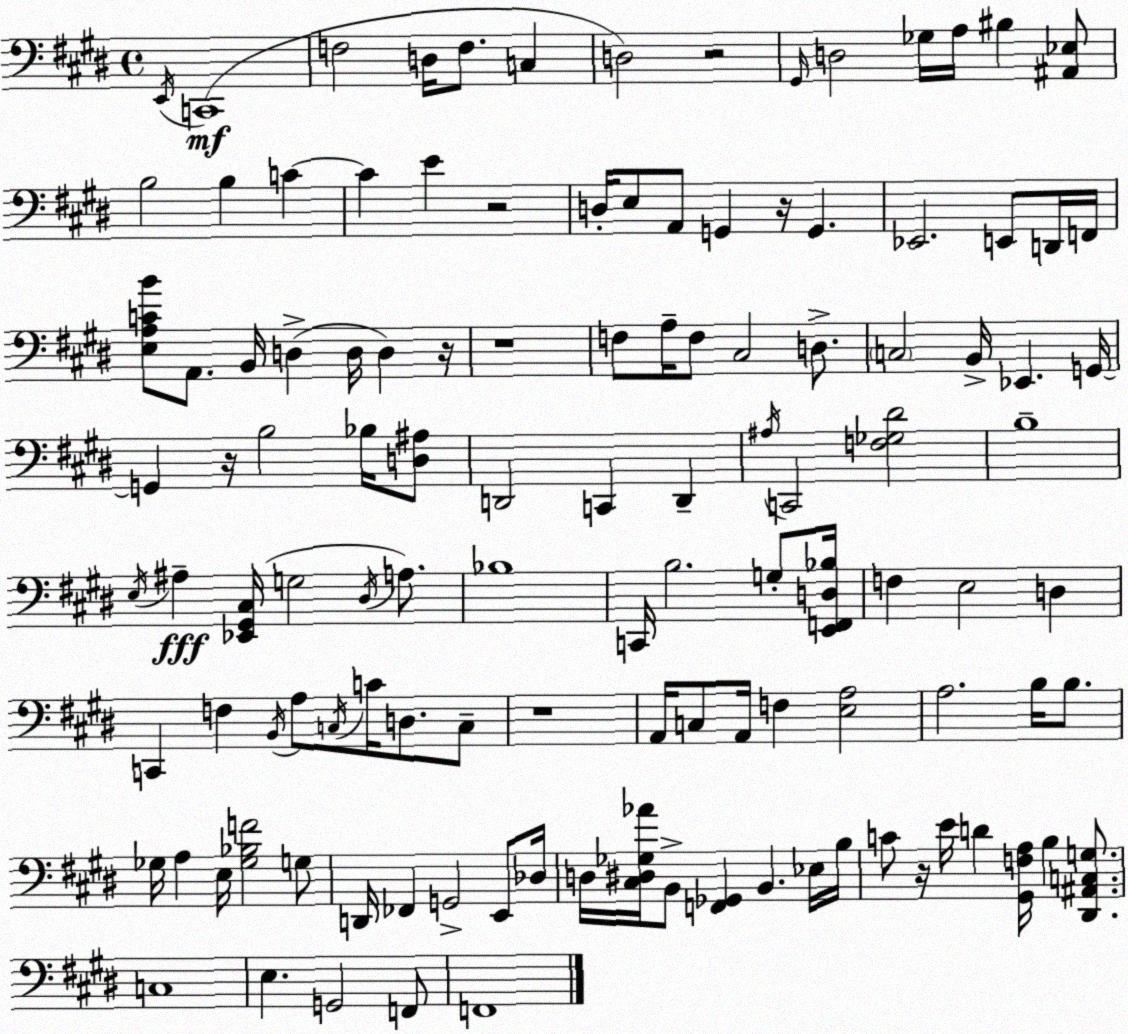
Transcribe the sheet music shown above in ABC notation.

X:1
T:
M:C
L:1/8
K:E clef=bass
{/E,,/2} (!mf!=C,,8 | =F,4 =D,/2 =F,3/2 =C,2 | =D,4) z4 | {G,,/2} =D,4 _G,/2 A,/2 ^B,2 [^A,,_E,] |
B,4 B,2 =C2- | =C2 E2 z4 | .=D,/2 E, A,, =G,,2 z/2 =G,,3 | _E,,6 =E,, =D,,/2 =F,,/2 |
[E,A,=CB] A,,3/2 B,,/2 (!accent!=D,2 =D,/2 =D,2) z/2 | z8 | =F, !tenuto!A,/2 =F, C,4 !accent!=D,3/2 | =C,4 !accent!B,,/2 _E,,3 =G,,/2- |
=G,,2 z/2 B,4 _B,/2 [=D,^A,] | =D,,4 =C,,2 !tenuto!=D,,2 | {/^A,/2} =C,,4 [=F,_G,D]4 | !tenuto!B,8 |
{/E,/2} !fff!!tenuto!^A,2 ([_E,,G,,C,]/2 =G,4 {/D,/2} =A,3/2) | _B,8 | =C,,/2 B,6 .=G, [E,,=F,,=D,_B,]/2 | =F,2 E,4 =D,2 |
=C,,2 =F,2 {/B,,/2} A, {/=C,/2} =C/2 =D,3/2 !tenuto!=C, | z8 | A,,/2 =C, A,,/2 =F,2 [E,A,]4 | A,6 B,/2 B,3/2 |
_G,/2 A,2 E,/2 [_G,_B,=F]4 =G, | =D,,/2 _F,,2 !accent!=G,,4 E,, _D,/2 | =D,/2 [C,^D,_G,_A]/2 !accent!B,, [=F,,_G,,]2 B,,3 _E,/2 B,/2 | =C z/2 E/2 =D2 [G,,=F,A,]/2 B,2 [^D,,^A,,=C,=G,]3/2 |
=C,8 | E,3 =G,,4 =F,, | =F,,8 |]